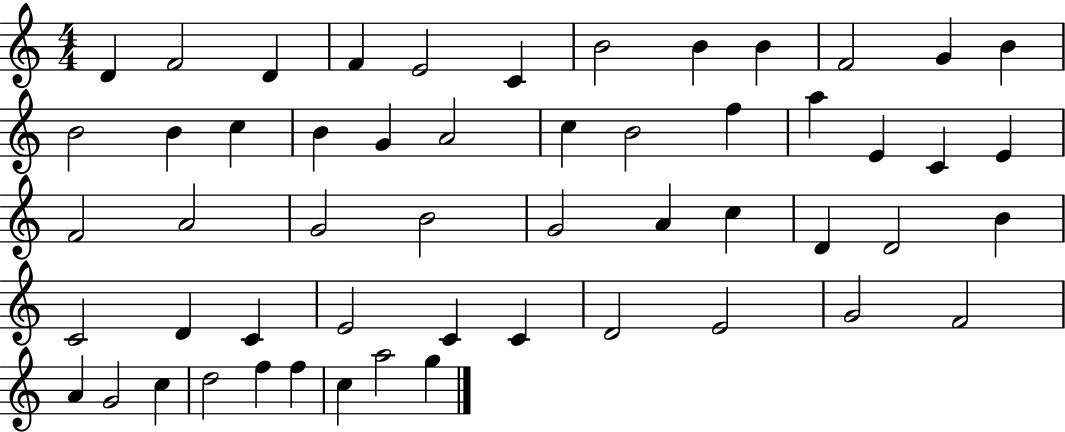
{
  \clef treble
  \numericTimeSignature
  \time 4/4
  \key c \major
  d'4 f'2 d'4 | f'4 e'2 c'4 | b'2 b'4 b'4 | f'2 g'4 b'4 | \break b'2 b'4 c''4 | b'4 g'4 a'2 | c''4 b'2 f''4 | a''4 e'4 c'4 e'4 | \break f'2 a'2 | g'2 b'2 | g'2 a'4 c''4 | d'4 d'2 b'4 | \break c'2 d'4 c'4 | e'2 c'4 c'4 | d'2 e'2 | g'2 f'2 | \break a'4 g'2 c''4 | d''2 f''4 f''4 | c''4 a''2 g''4 | \bar "|."
}